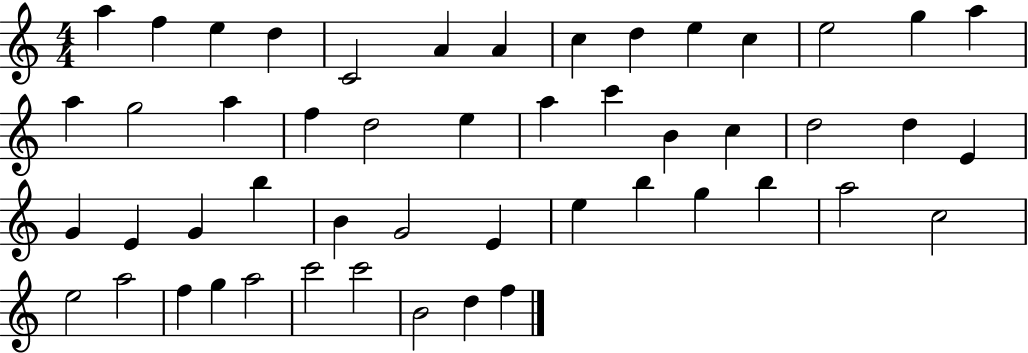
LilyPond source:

{
  \clef treble
  \numericTimeSignature
  \time 4/4
  \key c \major
  a''4 f''4 e''4 d''4 | c'2 a'4 a'4 | c''4 d''4 e''4 c''4 | e''2 g''4 a''4 | \break a''4 g''2 a''4 | f''4 d''2 e''4 | a''4 c'''4 b'4 c''4 | d''2 d''4 e'4 | \break g'4 e'4 g'4 b''4 | b'4 g'2 e'4 | e''4 b''4 g''4 b''4 | a''2 c''2 | \break e''2 a''2 | f''4 g''4 a''2 | c'''2 c'''2 | b'2 d''4 f''4 | \break \bar "|."
}